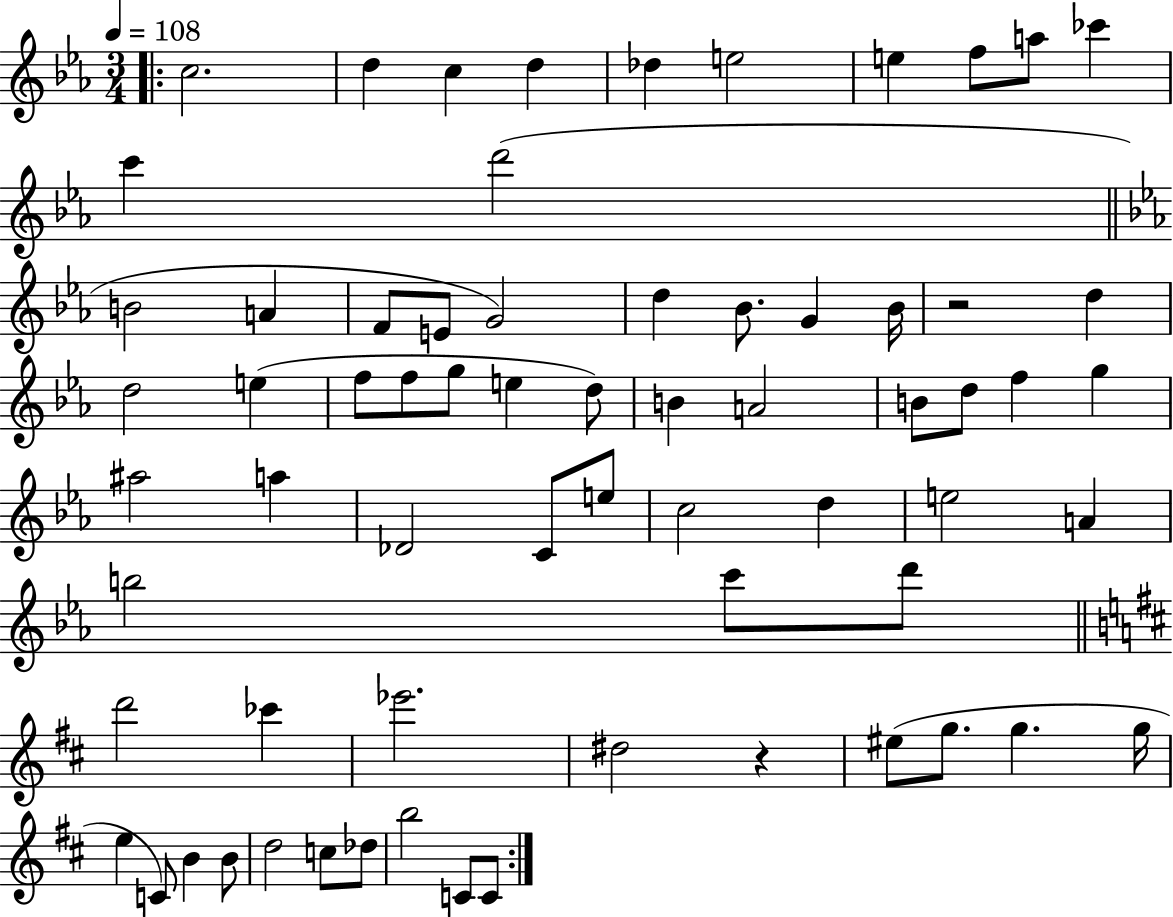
C5/h. D5/q C5/q D5/q Db5/q E5/h E5/q F5/e A5/e Cb6/q C6/q D6/h B4/h A4/q F4/e E4/e G4/h D5/q Bb4/e. G4/q Bb4/s R/h D5/q D5/h E5/q F5/e F5/e G5/e E5/q D5/e B4/q A4/h B4/e D5/e F5/q G5/q A#5/h A5/q Db4/h C4/e E5/e C5/h D5/q E5/h A4/q B5/h C6/e D6/e D6/h Cb6/q Eb6/h. D#5/h R/q E#5/e G5/e. G5/q. G5/s E5/q C4/e B4/q B4/e D5/h C5/e Db5/e B5/h C4/e C4/e